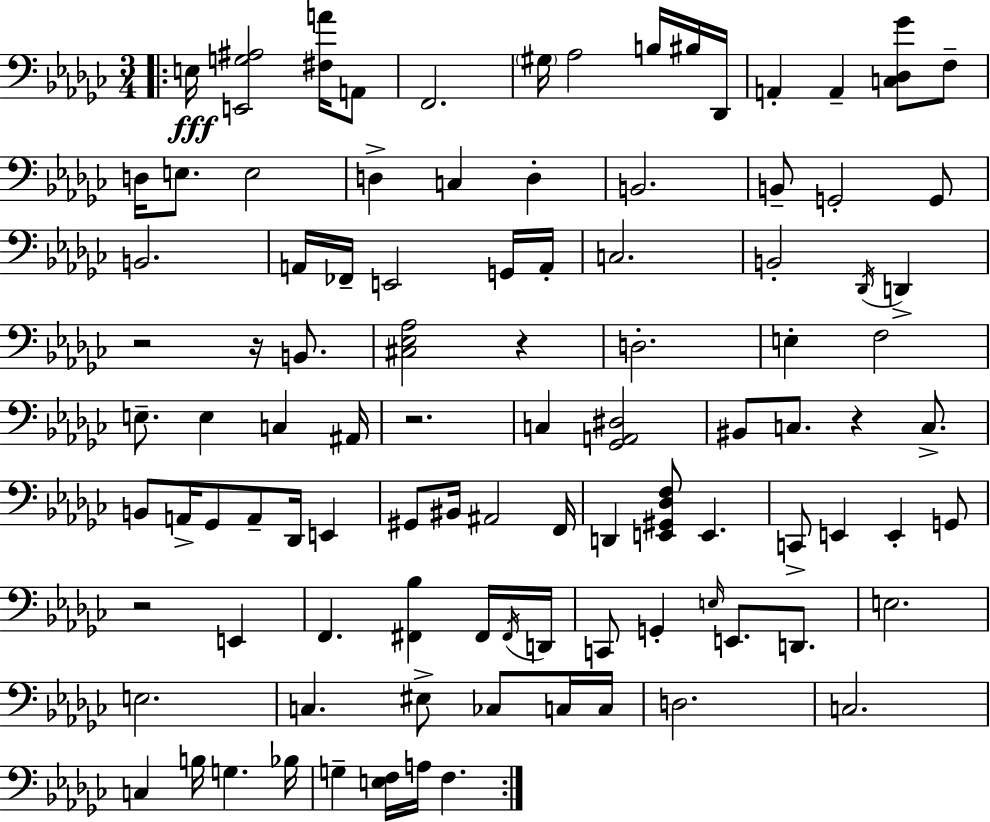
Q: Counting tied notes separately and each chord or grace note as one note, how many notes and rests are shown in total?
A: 99